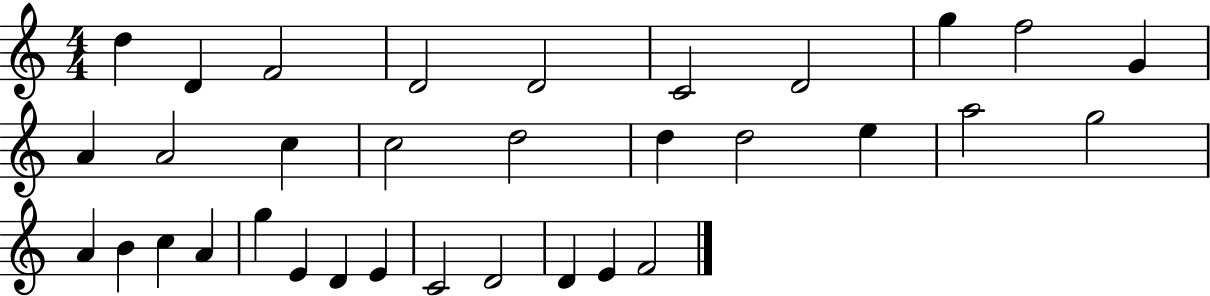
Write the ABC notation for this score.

X:1
T:
M:4/4
L:1/8
K:C
d2 D2 F4 | D4 D4 | C4 D4 | g2 f4 G2 |
A2 A4 c2 | c4 d4 | d2 d4 e2 | a4 g4 |
A2 B2 c2 A2 | g2 E2 D2 E2 | C4 D4 | D2 E2 F4 |]